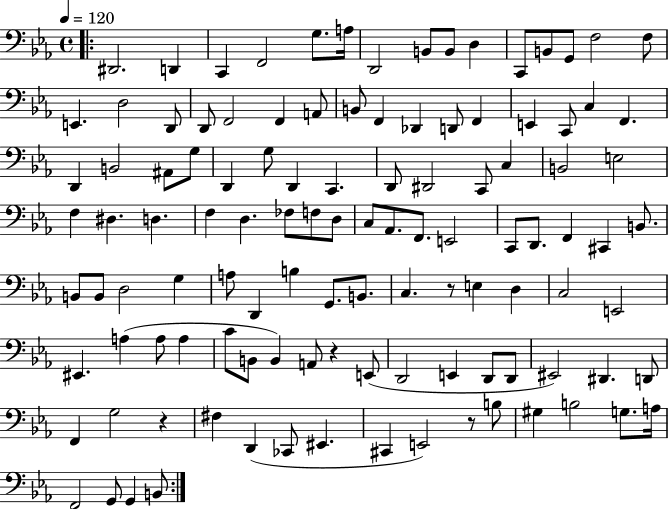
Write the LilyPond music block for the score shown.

{
  \clef bass
  \time 4/4
  \defaultTimeSignature
  \key ees \major
  \tempo 4 = 120
  \repeat volta 2 { \bar ".|:" dis,2. d,4 | c,4 f,2 g8. a16 | d,2 b,8 b,8 d4 | c,8 b,8 g,8 f2 f8 | \break e,4. d2 d,8 | d,8 f,2 f,4 a,8 | b,8 f,4 des,4 d,8 f,4 | e,4 c,8 c4 f,4. | \break d,4 b,2 ais,8 g8 | d,4 g8 d,4 c,4. | d,8 dis,2 c,8 c4 | b,2 e2 | \break f4 dis4. d4. | f4 d4. fes8 f8 d8 | c8 aes,8. f,8. e,2 | c,8 d,8. f,4 cis,4 b,8. | \break b,8 b,8 d2 g4 | a8 d,4 b4 g,8. b,8. | c4. r8 e4 d4 | c2 e,2 | \break eis,4. a4( a8 a4 | c'8 b,8 b,4) a,8 r4 e,8( | d,2 e,4 d,8 d,8 | eis,2) dis,4. d,8 | \break f,4 g2 r4 | fis4 d,4( ces,8 eis,4. | cis,4 e,2) r8 b8 | gis4 b2 g8. a16 | \break f,2 g,8 g,4 b,8 | }
}